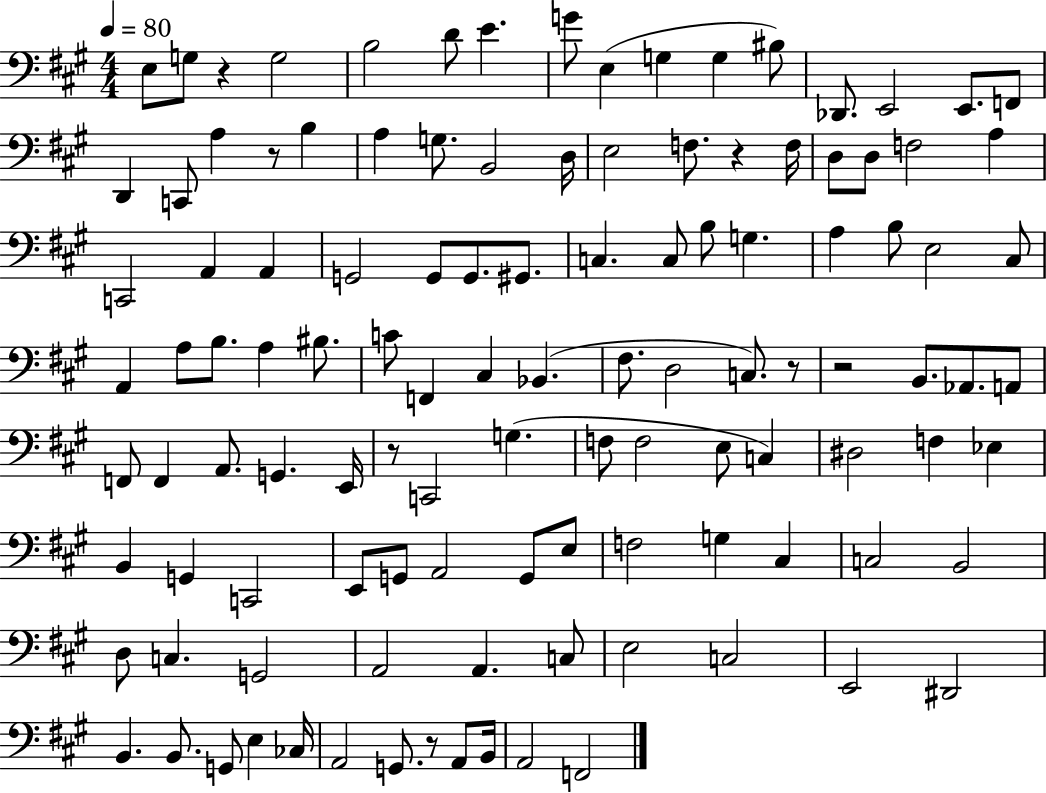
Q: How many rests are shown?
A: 7